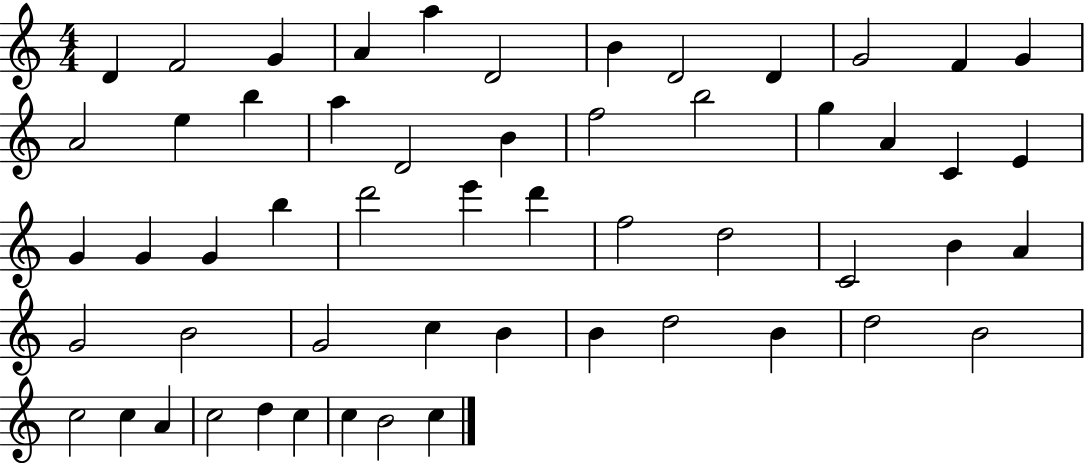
{
  \clef treble
  \numericTimeSignature
  \time 4/4
  \key c \major
  d'4 f'2 g'4 | a'4 a''4 d'2 | b'4 d'2 d'4 | g'2 f'4 g'4 | \break a'2 e''4 b''4 | a''4 d'2 b'4 | f''2 b''2 | g''4 a'4 c'4 e'4 | \break g'4 g'4 g'4 b''4 | d'''2 e'''4 d'''4 | f''2 d''2 | c'2 b'4 a'4 | \break g'2 b'2 | g'2 c''4 b'4 | b'4 d''2 b'4 | d''2 b'2 | \break c''2 c''4 a'4 | c''2 d''4 c''4 | c''4 b'2 c''4 | \bar "|."
}